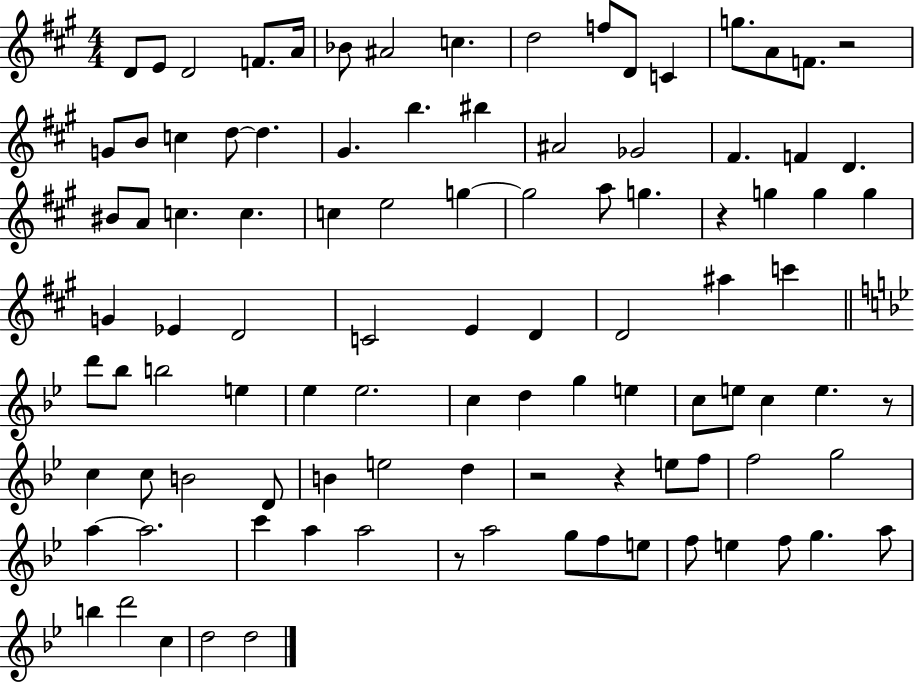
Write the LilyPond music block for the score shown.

{
  \clef treble
  \numericTimeSignature
  \time 4/4
  \key a \major
  d'8 e'8 d'2 f'8. a'16 | bes'8 ais'2 c''4. | d''2 f''8 d'8 c'4 | g''8. a'8 f'8. r2 | \break g'8 b'8 c''4 d''8~ d''4. | gis'4. b''4. bis''4 | ais'2 ges'2 | fis'4. f'4 d'4. | \break bis'8 a'8 c''4. c''4. | c''4 e''2 g''4~ | g''2 a''8 g''4. | r4 g''4 g''4 g''4 | \break g'4 ees'4 d'2 | c'2 e'4 d'4 | d'2 ais''4 c'''4 | \bar "||" \break \key bes \major d'''8 bes''8 b''2 e''4 | ees''4 ees''2. | c''4 d''4 g''4 e''4 | c''8 e''8 c''4 e''4. r8 | \break c''4 c''8 b'2 d'8 | b'4 e''2 d''4 | r2 r4 e''8 f''8 | f''2 g''2 | \break a''4~ a''2. | c'''4 a''4 a''2 | r8 a''2 g''8 f''8 e''8 | f''8 e''4 f''8 g''4. a''8 | \break b''4 d'''2 c''4 | d''2 d''2 | \bar "|."
}